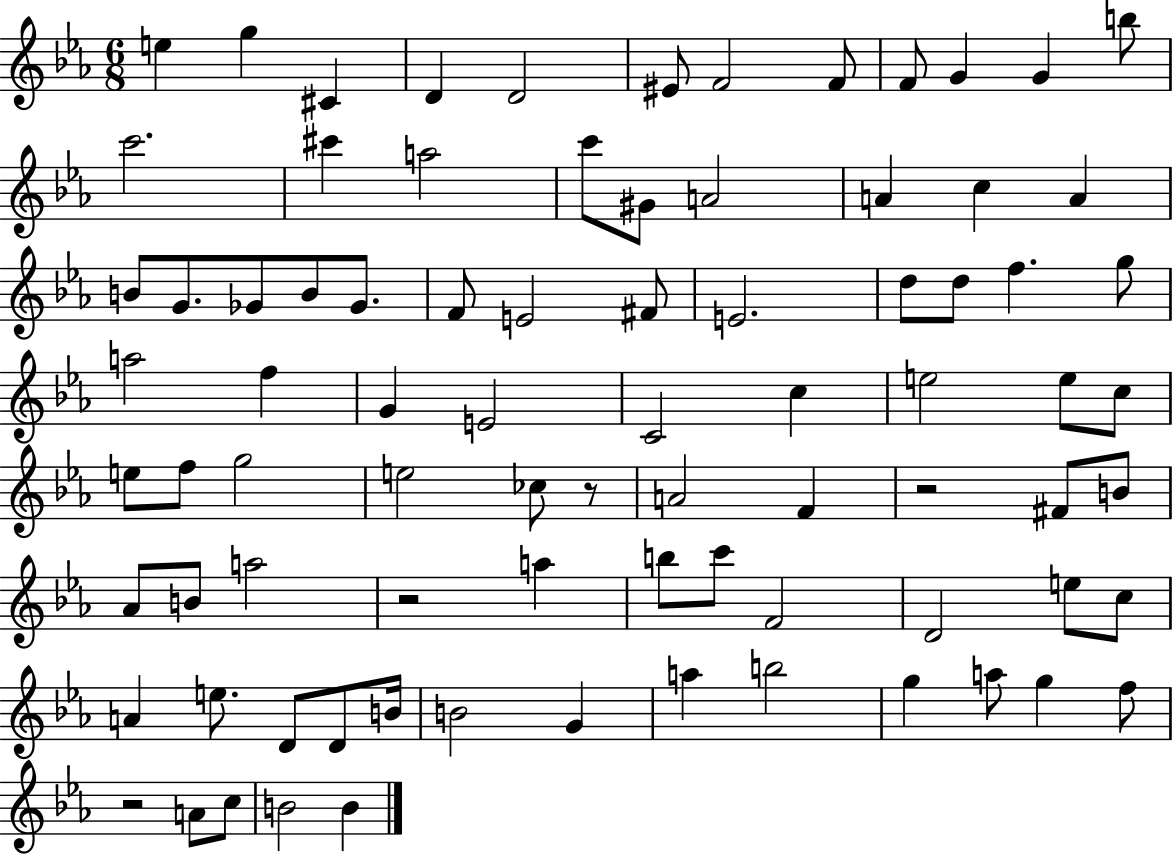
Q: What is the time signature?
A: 6/8